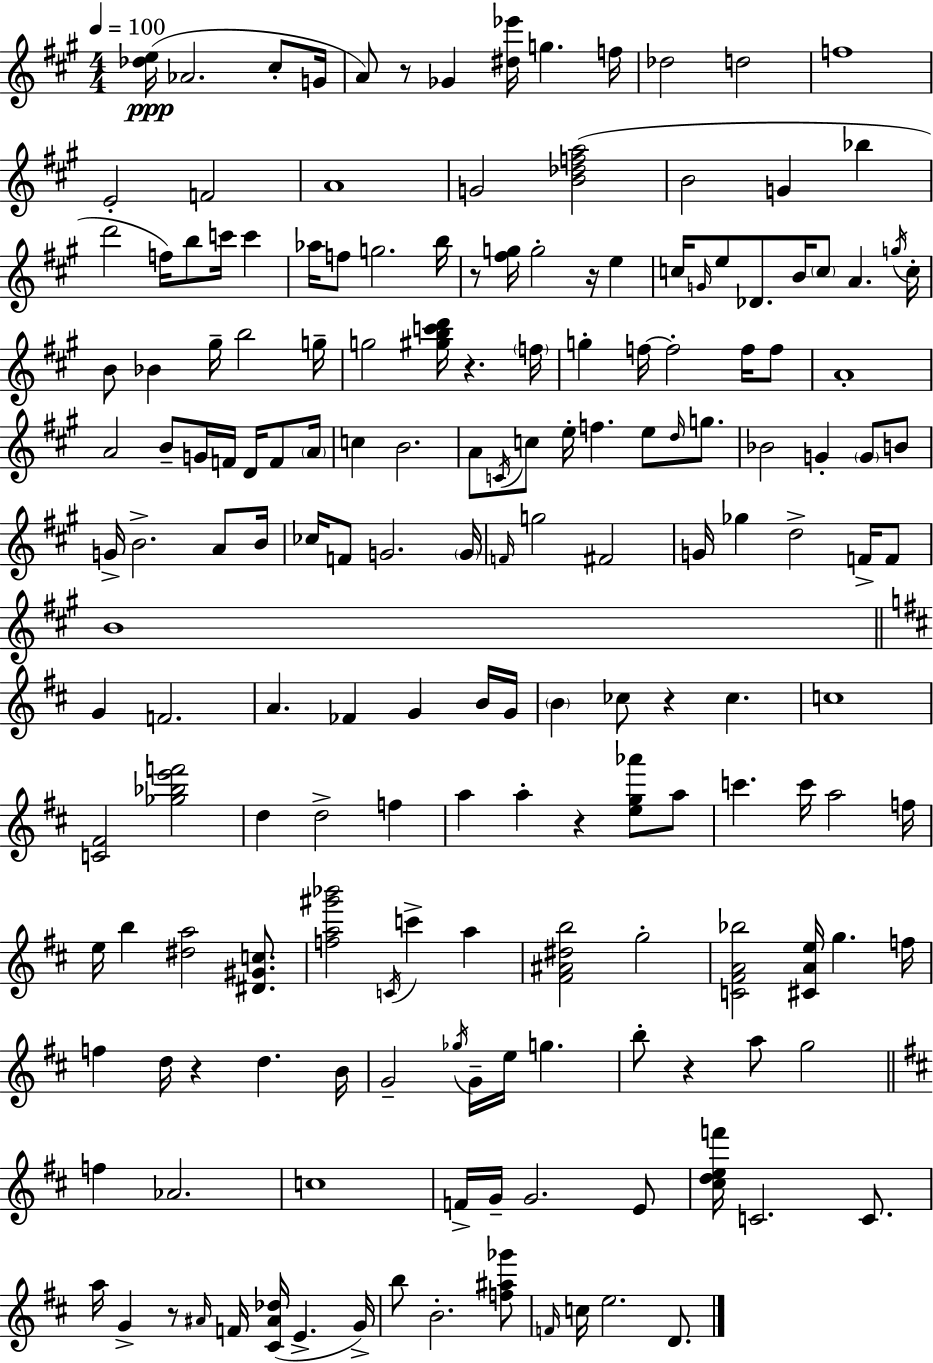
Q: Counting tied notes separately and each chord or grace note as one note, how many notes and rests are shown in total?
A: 176